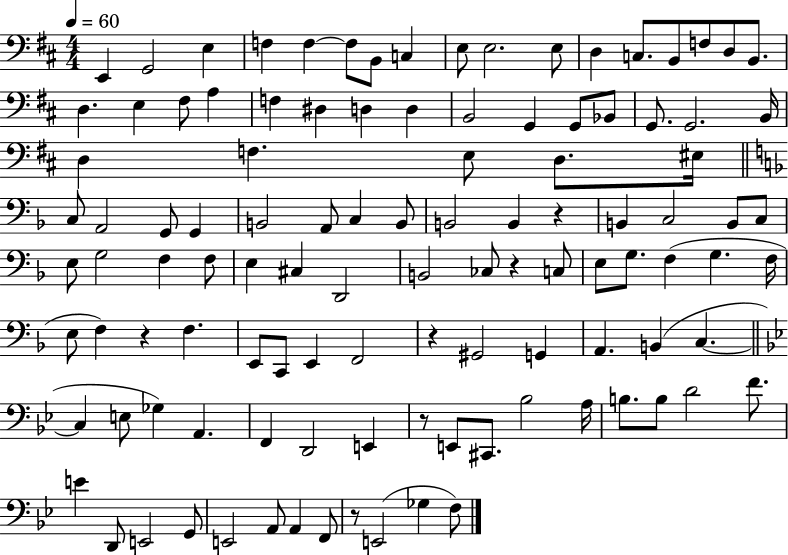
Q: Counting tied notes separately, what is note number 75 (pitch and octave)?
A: G2